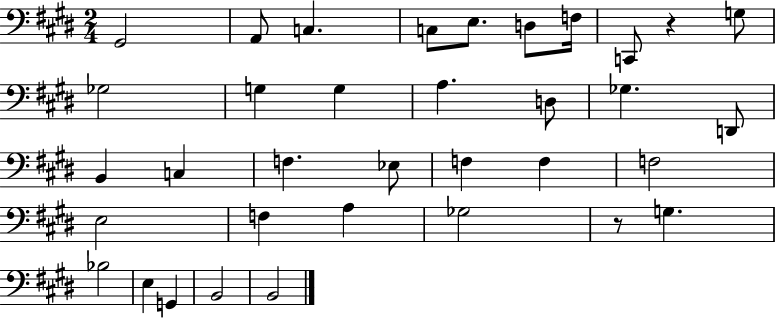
{
  \clef bass
  \numericTimeSignature
  \time 2/4
  \key e \major
  gis,2 | a,8 c4. | c8 e8. d8 f16 | c,8 r4 g8 | \break ges2 | g4 g4 | a4. d8 | ges4. d,8 | \break b,4 c4 | f4. ees8 | f4 f4 | f2 | \break e2 | f4 a4 | ges2 | r8 g4. | \break bes2 | e4 g,4 | b,2 | b,2 | \break \bar "|."
}